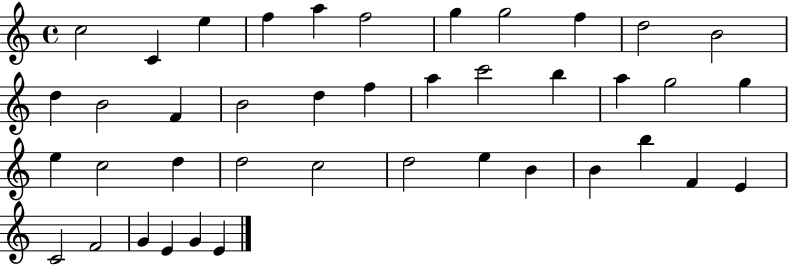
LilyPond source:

{
  \clef treble
  \time 4/4
  \defaultTimeSignature
  \key c \major
  c''2 c'4 e''4 | f''4 a''4 f''2 | g''4 g''2 f''4 | d''2 b'2 | \break d''4 b'2 f'4 | b'2 d''4 f''4 | a''4 c'''2 b''4 | a''4 g''2 g''4 | \break e''4 c''2 d''4 | d''2 c''2 | d''2 e''4 b'4 | b'4 b''4 f'4 e'4 | \break c'2 f'2 | g'4 e'4 g'4 e'4 | \bar "|."
}